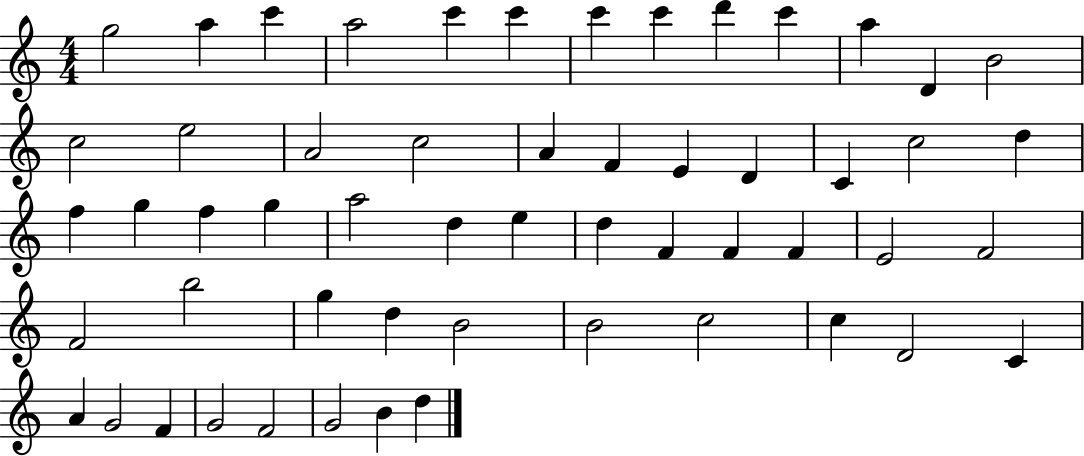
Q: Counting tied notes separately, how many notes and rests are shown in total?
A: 55